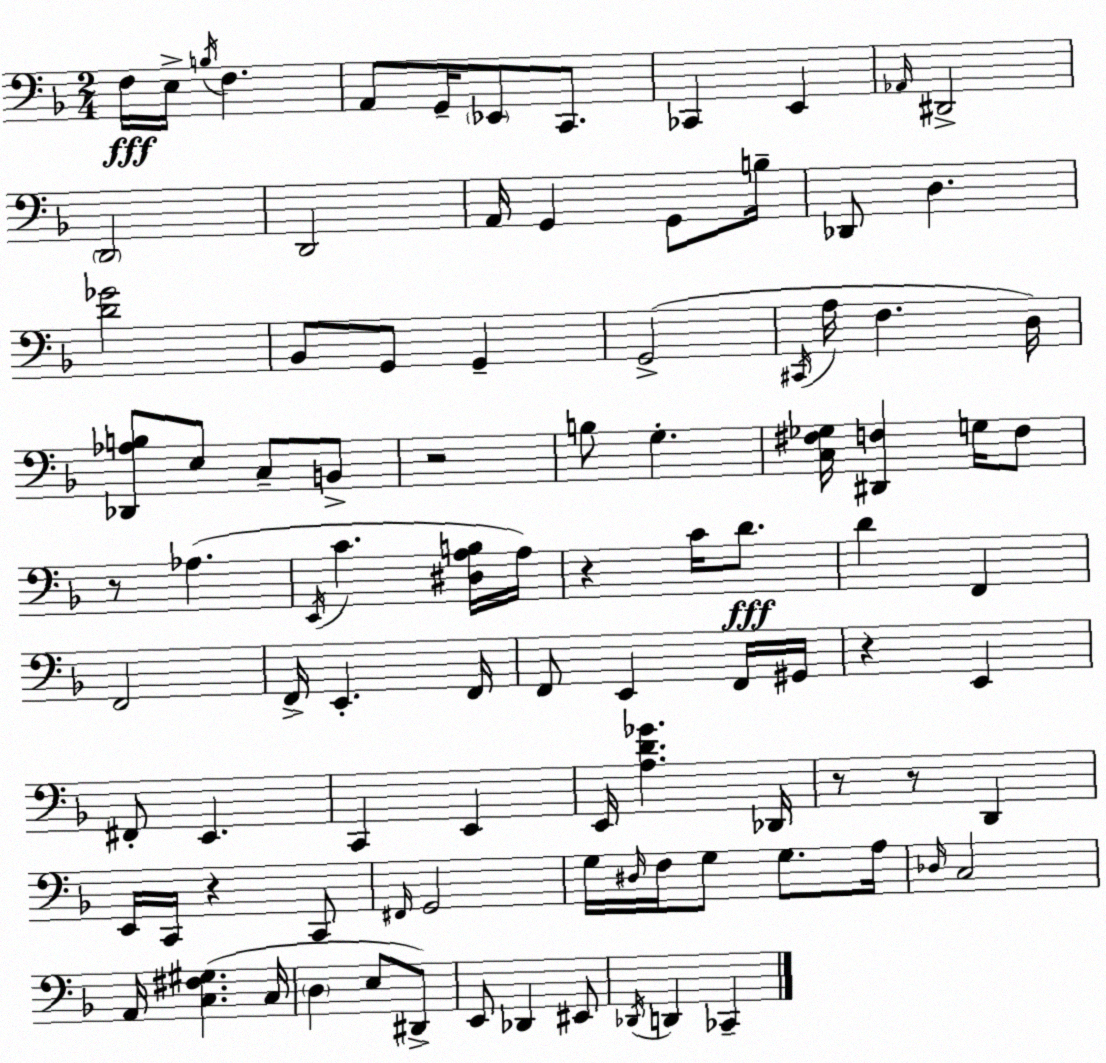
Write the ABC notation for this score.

X:1
T:
M:2/4
L:1/8
K:F clef=bass
!fff!F,/2 !accent!E,/2 {/=B,/2} F,3 | A,, !tenuto!G,,/2 _E,, C,,3/2 | _C,,2 E,,2 | {_A,,/2} !accent!^D,,4 |
D,,4 | D,,4 | A,,/2 G,,2 G,, !tenuto!=B,/2 | _D,, =D,3 |
[D_G]4 | B,, G,, !tenuto!G,,2 | (!accent!G,,4 | {/^C,,/2} A,/2 F,3 D,/2) |
[_D,,_A,=B,] E, !tenuto!C, !accent!=B,, | z4 | =B, .G,3 | [C,^F,_G,]/2 [^D,,=F,]2 =G,/2 =F, |
z (_A,3 | {/E,,/2} C3 [^D,A,=B,]/2 A,/2) | z2 C/2 !fff!D3/2 | D2 F,,2 |
F,,4 | !accent!F,,/2 .E,,3 F,,/2 | F,, E,,2 F,,/2 ^G,,/2 | z2 E,,2 |
.^F,, E,,3 | C,,2 E,,2 | E,,/2 [A,D_G]3 _D,,/2 | z z D,,2 |
E,,/2 C,,/2 z2 C,, | {^F,,/2} G,,4 | G,/2 {^D,/2} F,/2 G, G,3/2 A,/2 | {_D,/2} C,4 |
A,,/2 ([C,^F,^G,]3 C,/2 | D,2 E, !accent!^D,,) | E,, _D,,2 ^E,, | {/_D,,/2} =D,,2 !tenuto!_C,,2 |]